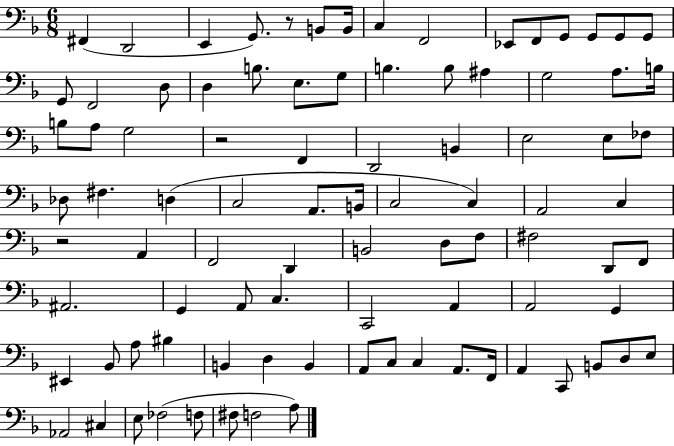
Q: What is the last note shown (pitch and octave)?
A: A3